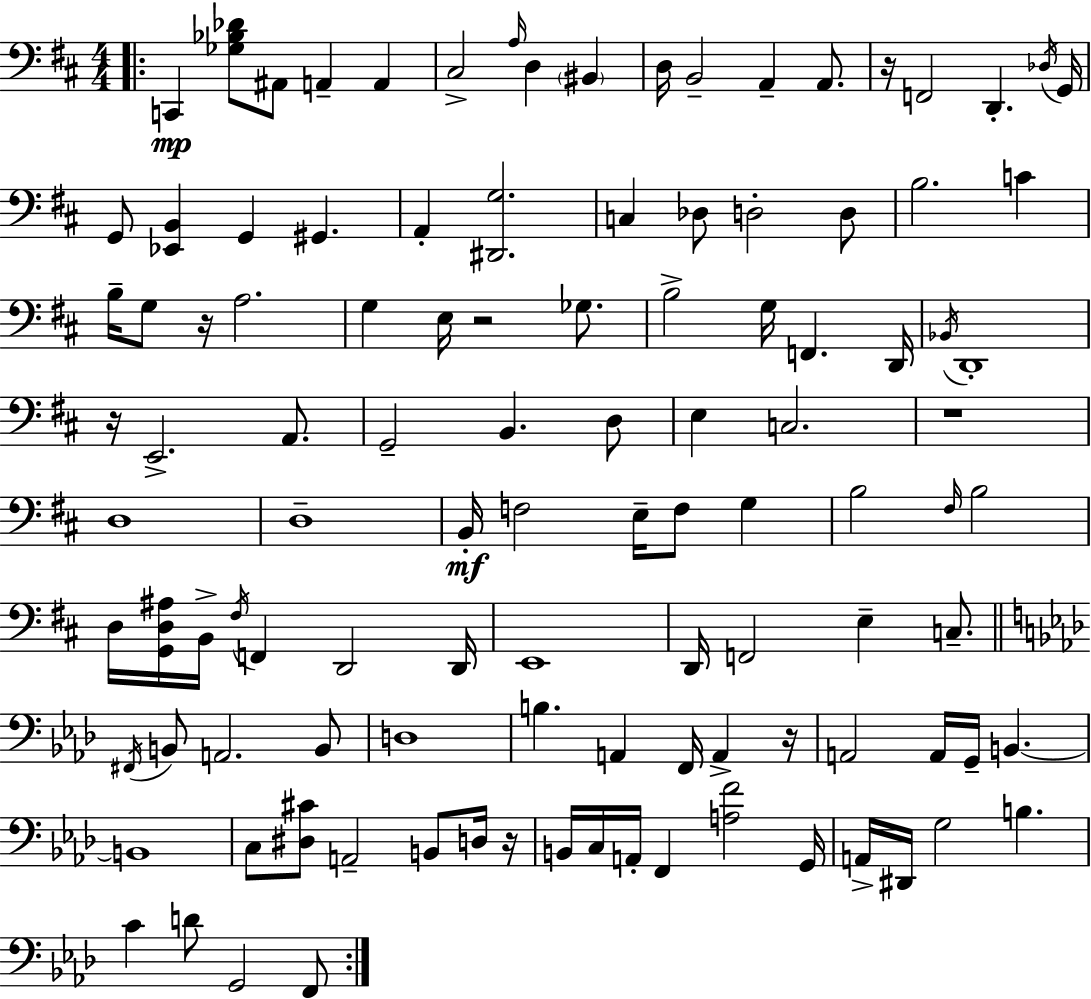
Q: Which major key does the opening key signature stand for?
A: D major